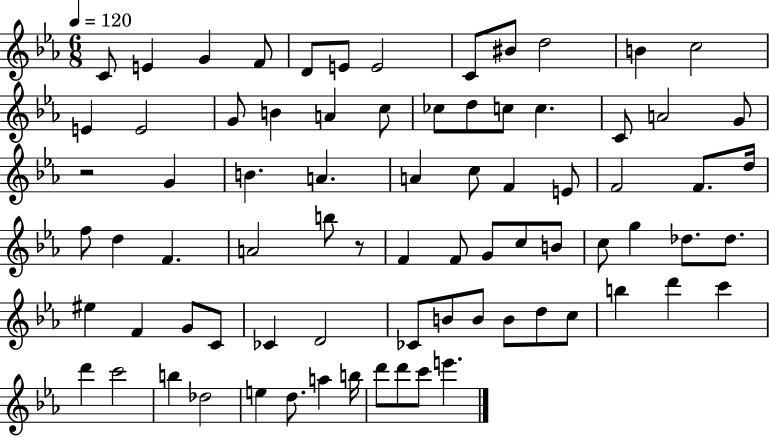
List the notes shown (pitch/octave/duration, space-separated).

C4/e E4/q G4/q F4/e D4/e E4/e E4/h C4/e B#4/e D5/h B4/q C5/h E4/q E4/h G4/e B4/q A4/q C5/e Cb5/e D5/e C5/e C5/q. C4/e A4/h G4/e R/h G4/q B4/q. A4/q. A4/q C5/e F4/q E4/e F4/h F4/e. D5/s F5/e D5/q F4/q. A4/h B5/e R/e F4/q F4/e G4/e C5/e B4/e C5/e G5/q Db5/e. Db5/e. E#5/q F4/q G4/e C4/e Cb4/q D4/h Cb4/e B4/e B4/e B4/e D5/e C5/e B5/q D6/q C6/q D6/q C6/h B5/q Db5/h E5/q D5/e. A5/q B5/s D6/e D6/e C6/e E6/q.